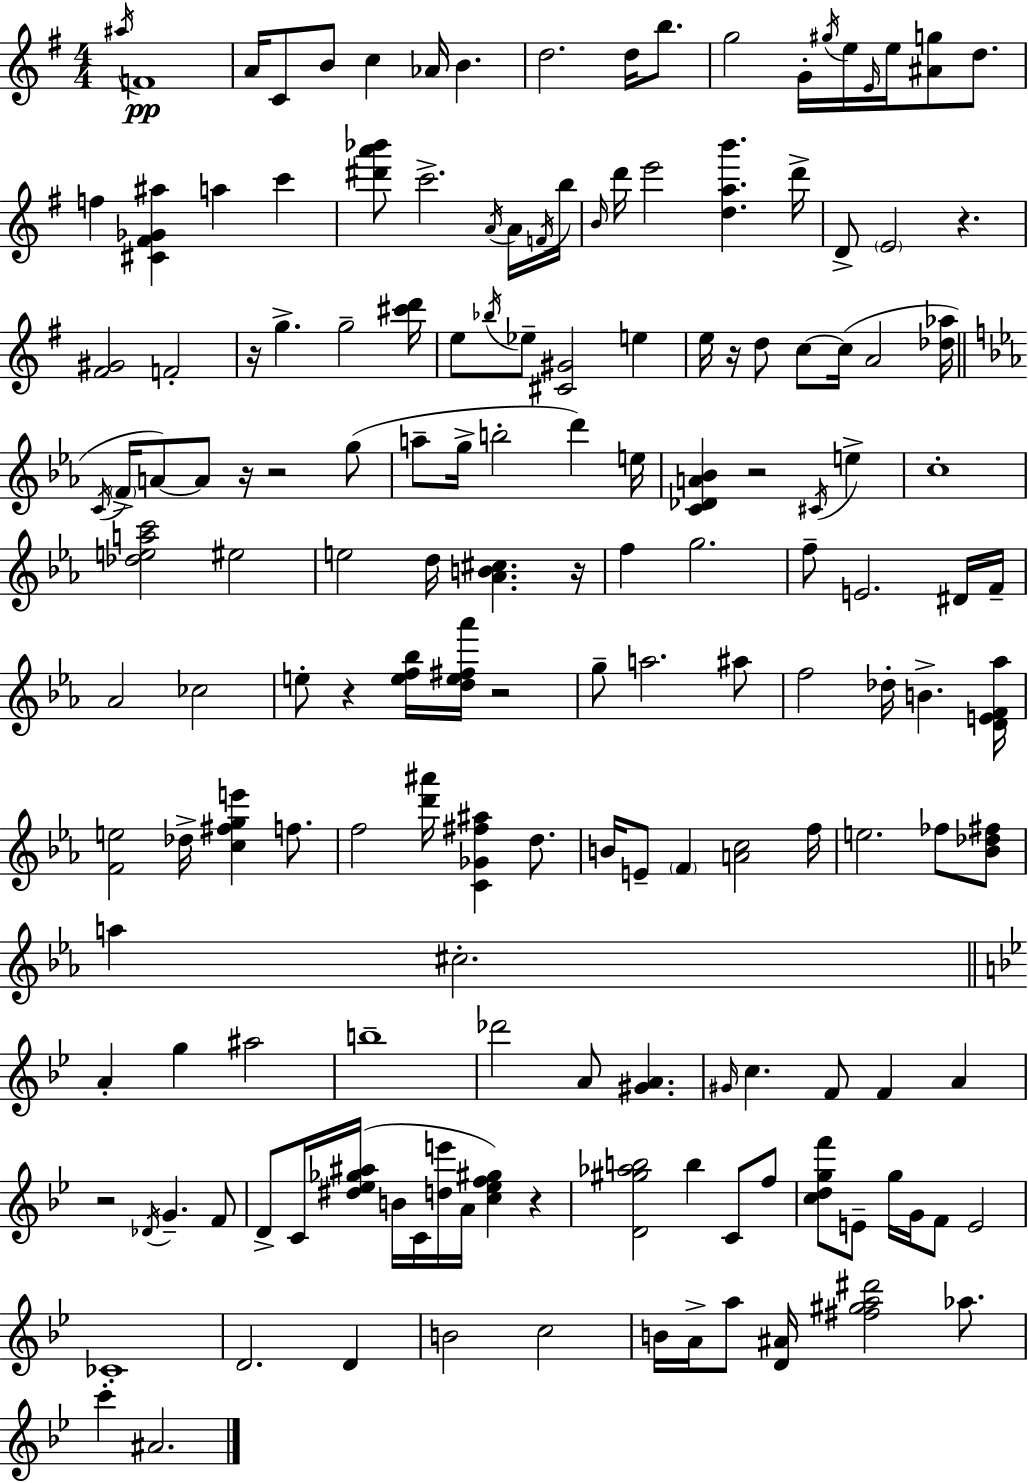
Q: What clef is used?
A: treble